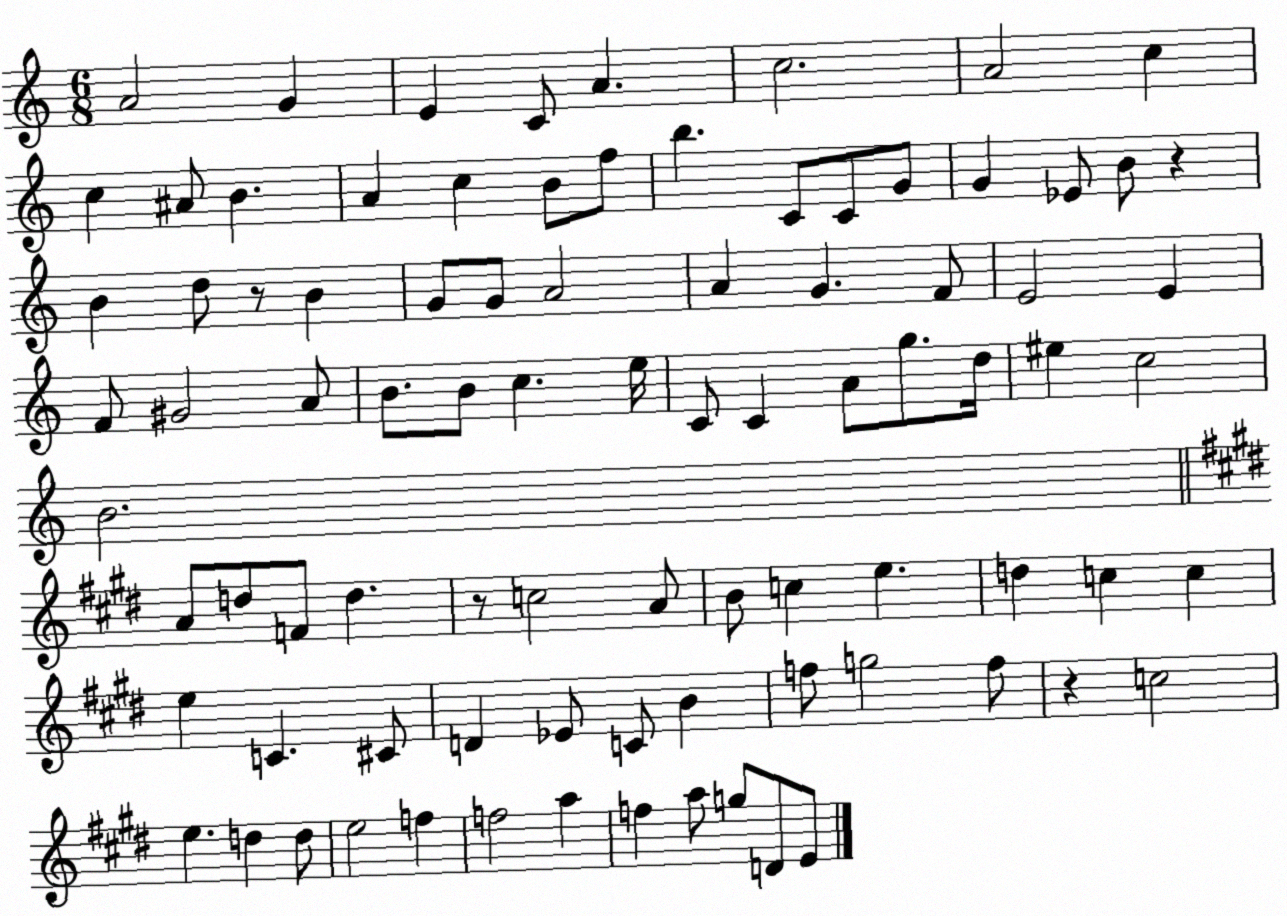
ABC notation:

X:1
T:
M:6/8
L:1/8
K:C
A4 G2 | E2 C A3 | c6 | A4 c2 |
c2 ^A B3 | A2 c2 B f | b3 C C G | G2 _E B z2 |
B2 d z B2 | G G A4 | A2 G3 F | E4 E2 |
F ^G4 A | B3/2 B c3 e/2 | C C2 A g3/2 d/2 | ^e2 c4 |
B6 ||
K:E
A =d =F =d3 | z =c4 A | B =c2 e3 | =d2 =c2 =c2 |
e2 =C3 ^C | =D2 _E =C B2 | =f =g4 =f | z2 =c4 |
e3 =d2 =d | e4 =f2 | =f4 a2 | =f2 a =g =D E |]